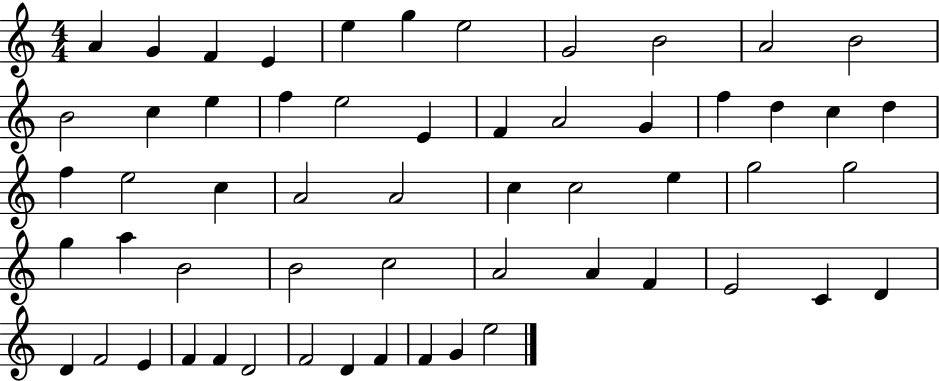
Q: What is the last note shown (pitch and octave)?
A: E5